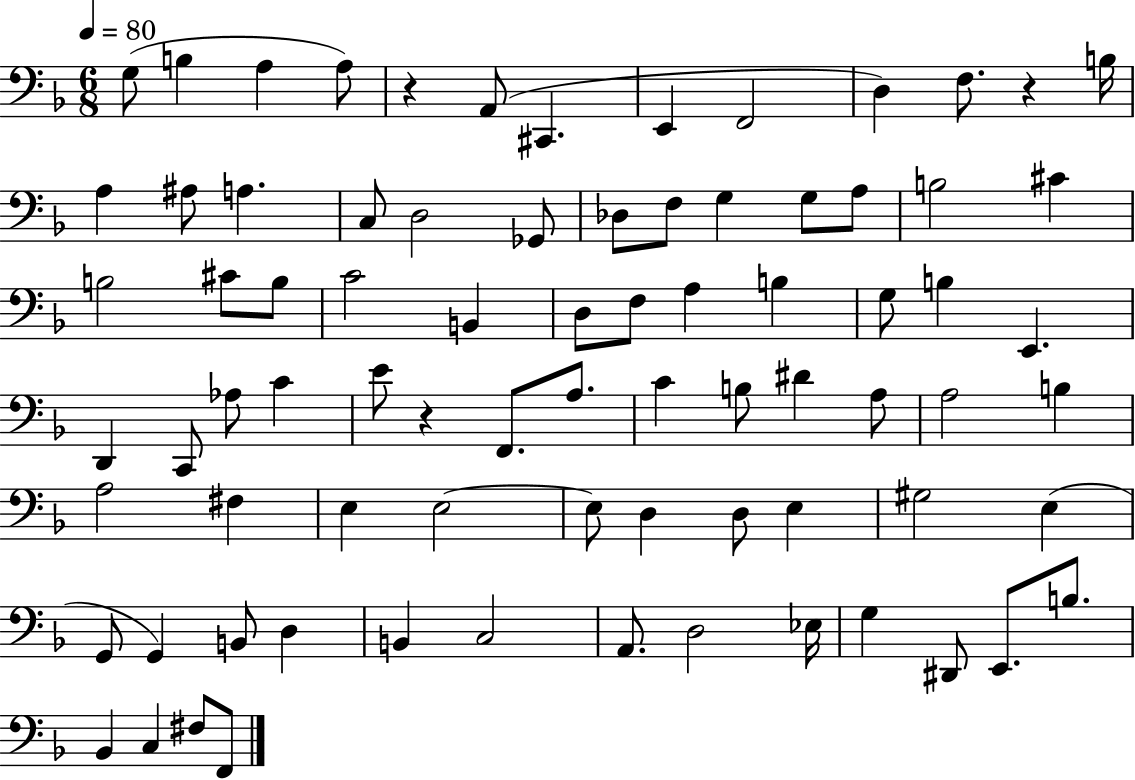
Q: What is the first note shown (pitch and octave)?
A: G3